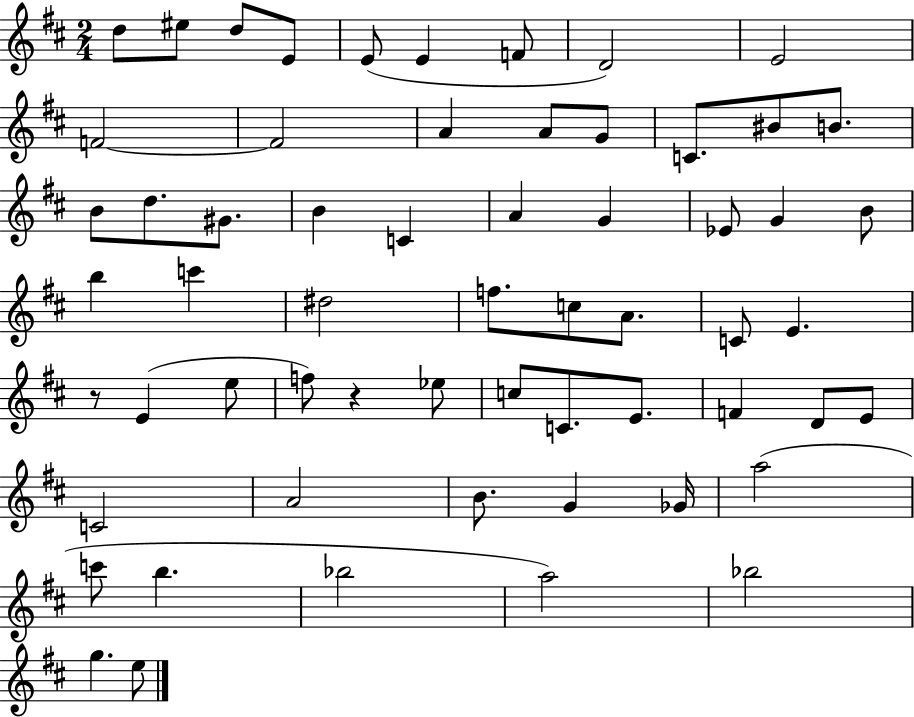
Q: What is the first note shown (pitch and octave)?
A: D5